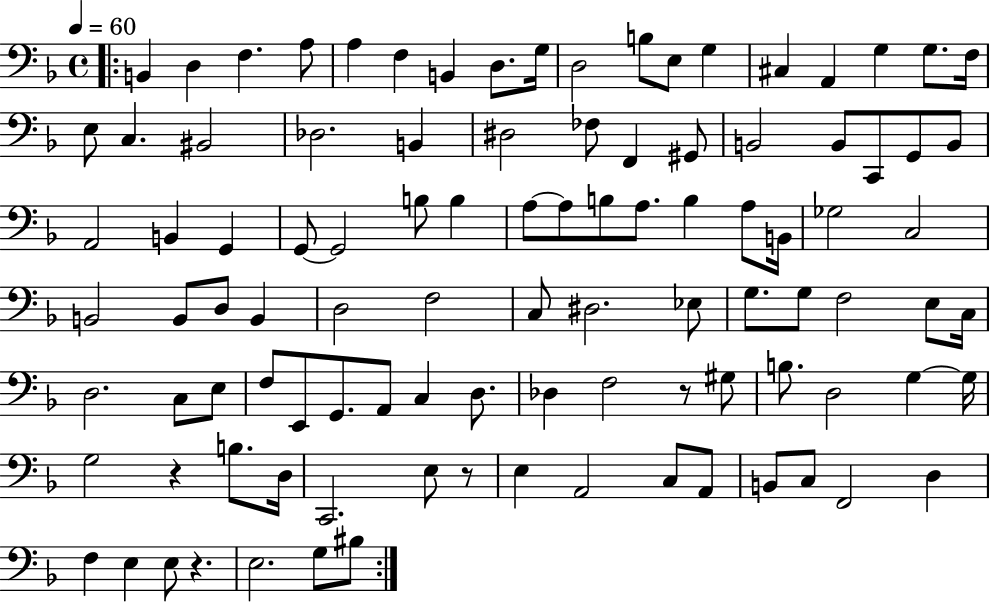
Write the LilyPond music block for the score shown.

{
  \clef bass
  \time 4/4
  \defaultTimeSignature
  \key f \major
  \tempo 4 = 60
  \repeat volta 2 { \bar ".|:" b,4 d4 f4. a8 | a4 f4 b,4 d8. g16 | d2 b8 e8 g4 | cis4 a,4 g4 g8. f16 | \break e8 c4. bis,2 | des2. b,4 | dis2 fes8 f,4 gis,8 | b,2 b,8 c,8 g,8 b,8 | \break a,2 b,4 g,4 | g,8~ g,2 b8 b4 | a8~ a8 b8 a8. b4 a8 b,16 | ges2 c2 | \break b,2 b,8 d8 b,4 | d2 f2 | c8 dis2. ees8 | g8. g8 f2 e8 c16 | \break d2. c8 e8 | f8 e,8 g,8. a,8 c4 d8. | des4 f2 r8 gis8 | b8. d2 g4~ g16 | \break g2 r4 b8. d16 | c,2. e8 r8 | e4 a,2 c8 a,8 | b,8 c8 f,2 d4 | \break f4 e4 e8 r4. | e2. g8 bis8 | }
}